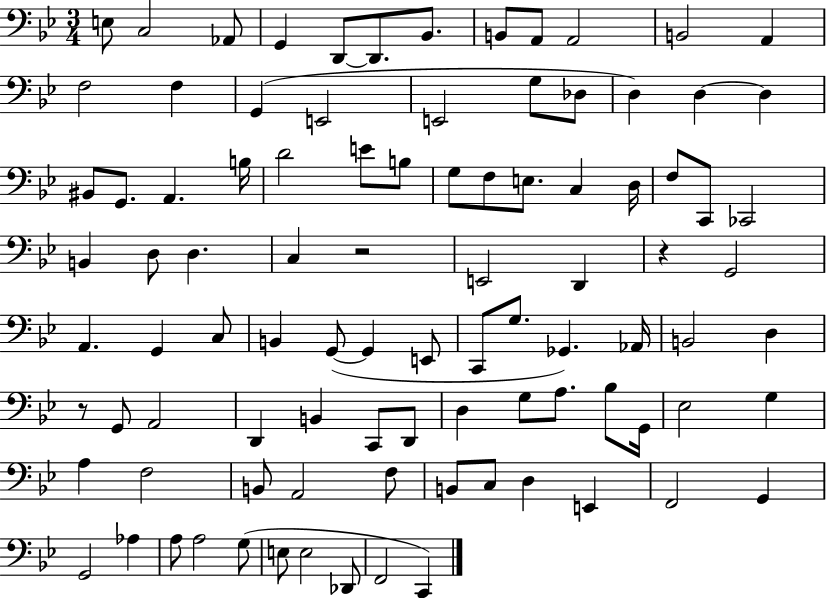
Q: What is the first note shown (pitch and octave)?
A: E3